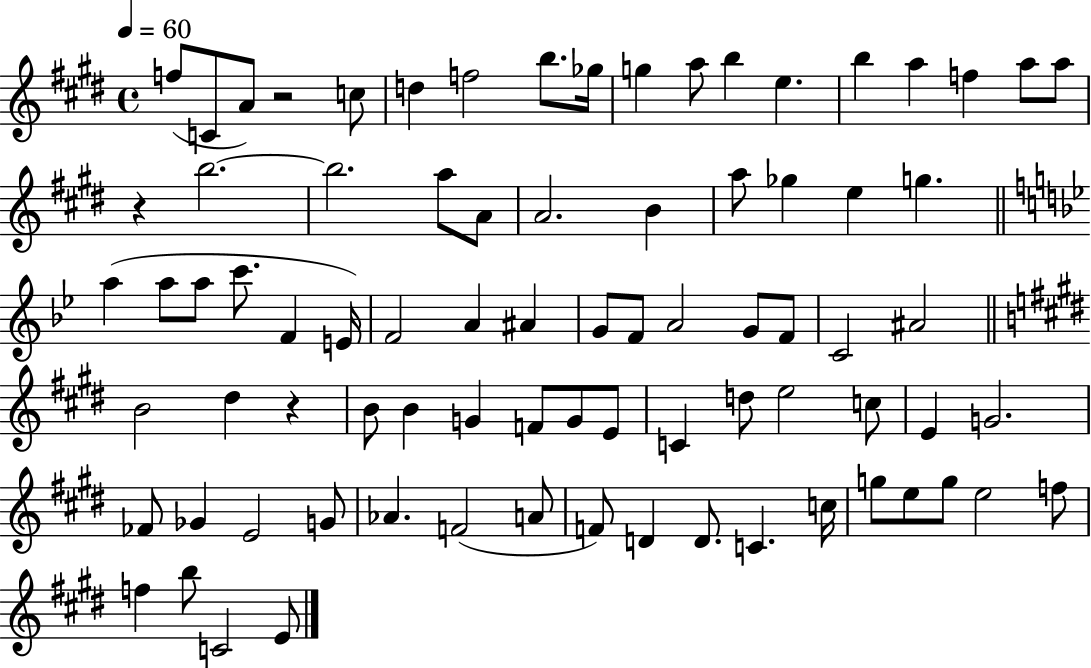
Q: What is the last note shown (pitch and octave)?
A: E4